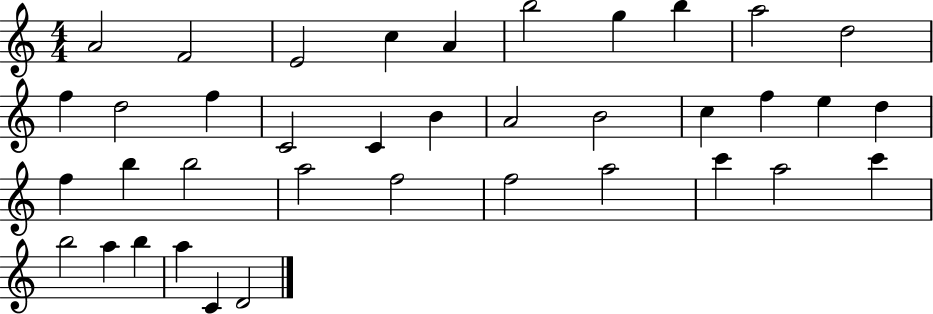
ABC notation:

X:1
T:
M:4/4
L:1/8
K:C
A4 F4 | E4 c2 A2 | b4 g2 b2 | a4 d4 |
f2 d4 f2 | C4 C2 B2 | A4 B4 | c2 f2 e2 d2 |
f2 b2 b4 | a4 f4 | f4 a4 | c'2 a4 c'2 |
b4 a2 b2 | a2 C2 D4 |]